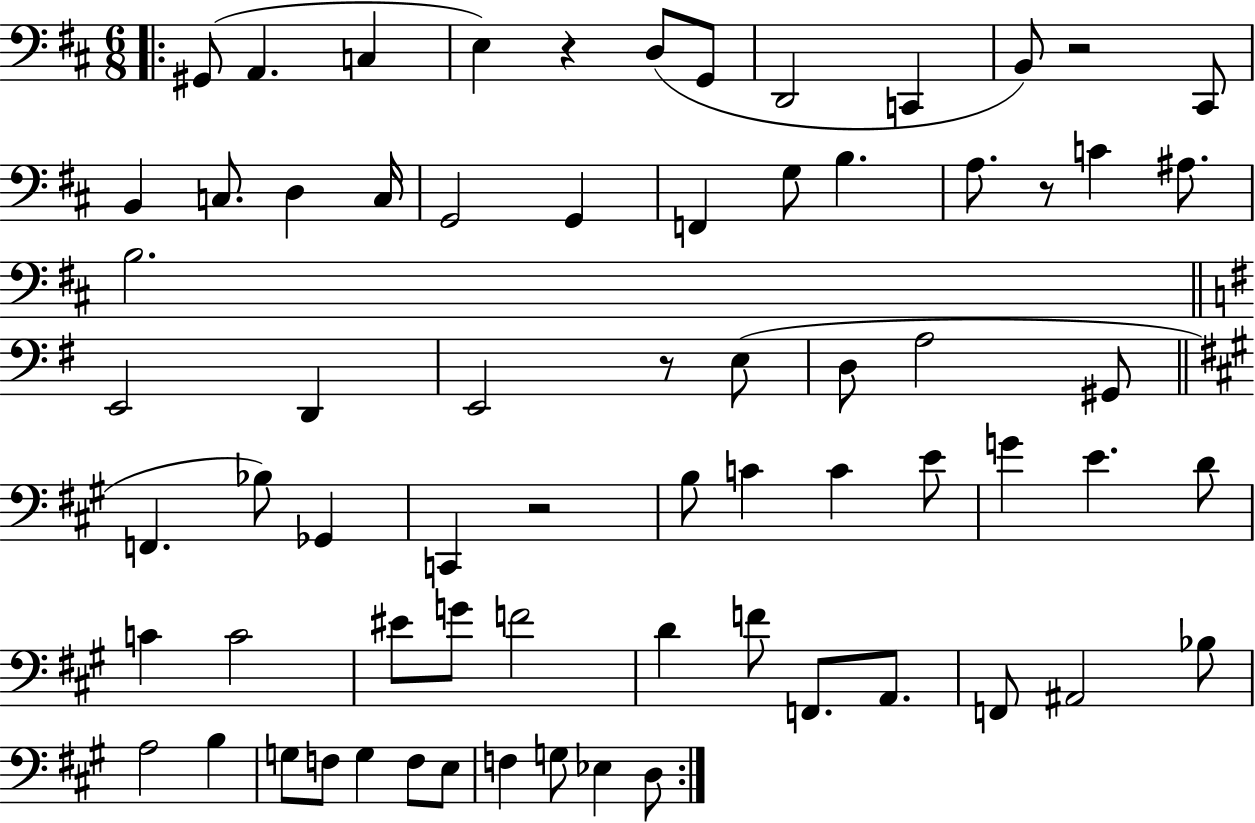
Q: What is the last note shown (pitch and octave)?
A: D3